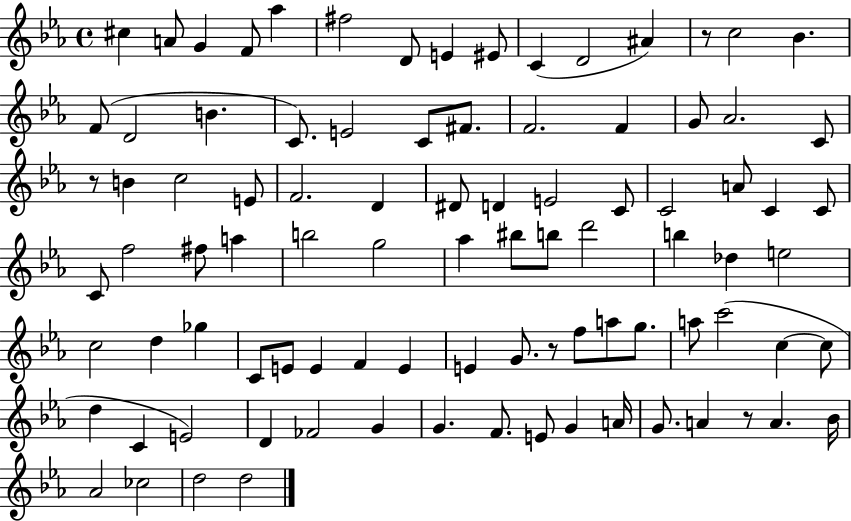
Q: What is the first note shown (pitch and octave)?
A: C#5